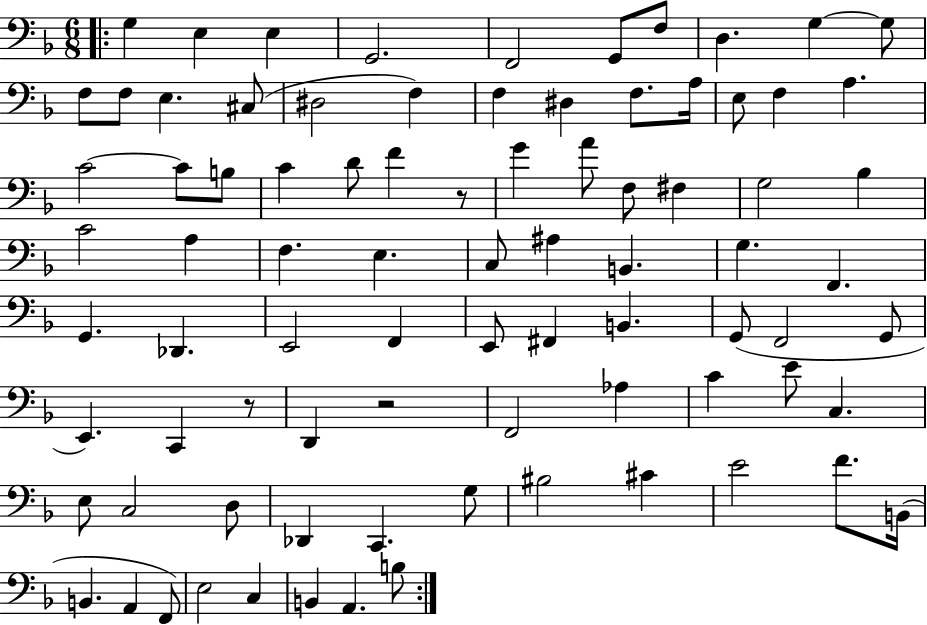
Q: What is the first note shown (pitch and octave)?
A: G3